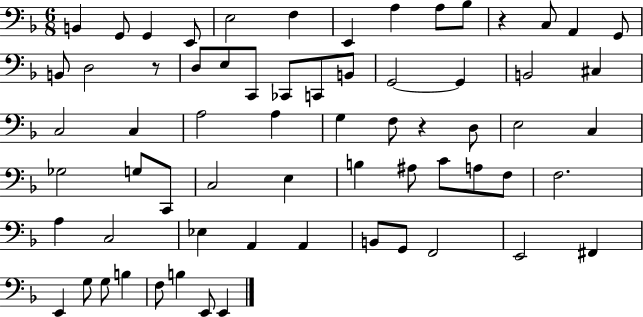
B2/q G2/e G2/q E2/e E3/h F3/q E2/q A3/q A3/e Bb3/e R/q C3/e A2/q G2/e B2/e D3/h R/e D3/e E3/e C2/e Cb2/e C2/e B2/e G2/h G2/q B2/h C#3/q C3/h C3/q A3/h A3/q G3/q F3/e R/q D3/e E3/h C3/q Gb3/h G3/e C2/e C3/h E3/q B3/q A#3/e C4/e A3/e F3/e F3/h. A3/q C3/h Eb3/q A2/q A2/q B2/e G2/e F2/h E2/h F#2/q E2/q G3/e G3/e B3/q F3/e B3/q E2/e E2/q